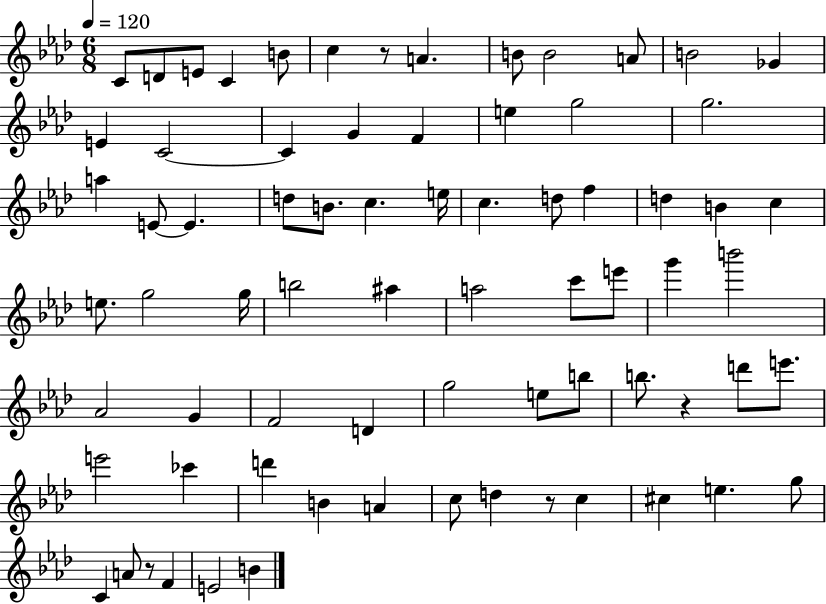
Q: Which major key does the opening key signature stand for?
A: Ab major